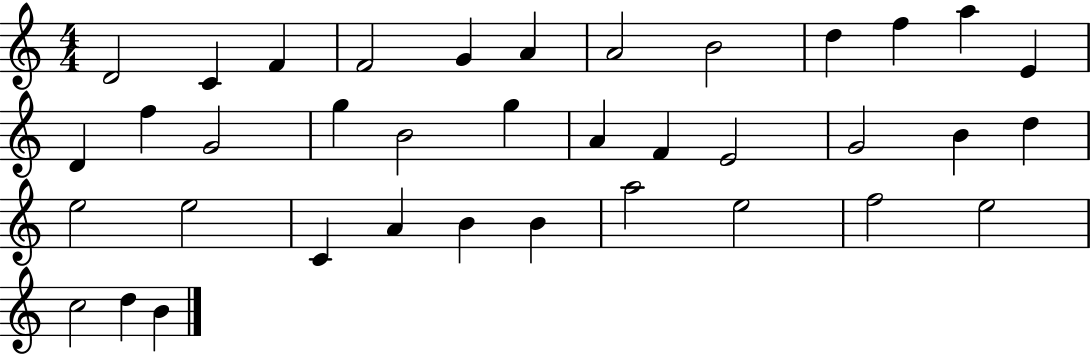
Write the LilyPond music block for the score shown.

{
  \clef treble
  \numericTimeSignature
  \time 4/4
  \key c \major
  d'2 c'4 f'4 | f'2 g'4 a'4 | a'2 b'2 | d''4 f''4 a''4 e'4 | \break d'4 f''4 g'2 | g''4 b'2 g''4 | a'4 f'4 e'2 | g'2 b'4 d''4 | \break e''2 e''2 | c'4 a'4 b'4 b'4 | a''2 e''2 | f''2 e''2 | \break c''2 d''4 b'4 | \bar "|."
}